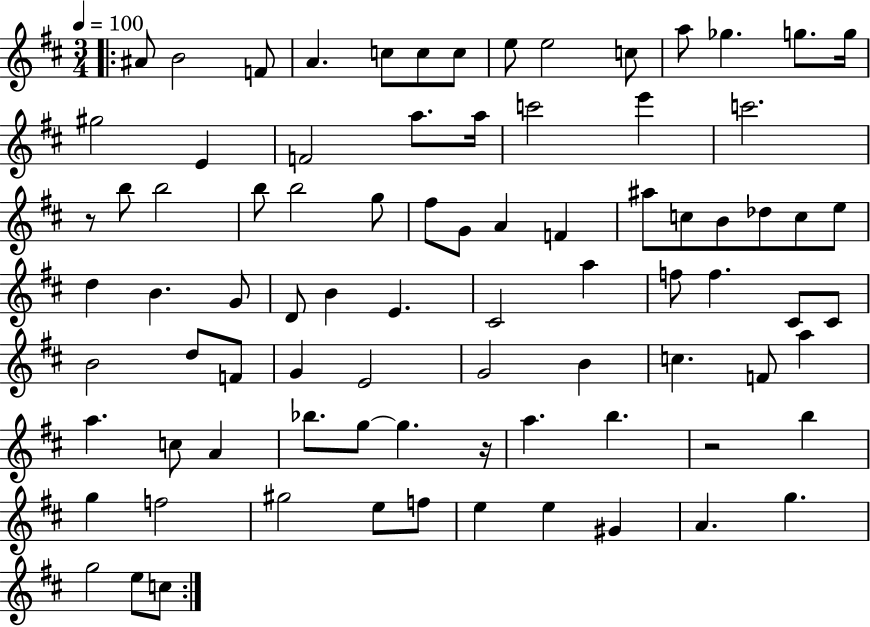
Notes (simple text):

A#4/e B4/h F4/e A4/q. C5/e C5/e C5/e E5/e E5/h C5/e A5/e Gb5/q. G5/e. G5/s G#5/h E4/q F4/h A5/e. A5/s C6/h E6/q C6/h. R/e B5/e B5/h B5/e B5/h G5/e F#5/e G4/e A4/q F4/q A#5/e C5/e B4/e Db5/e C5/e E5/e D5/q B4/q. G4/e D4/e B4/q E4/q. C#4/h A5/q F5/e F5/q. C#4/e C#4/e B4/h D5/e F4/e G4/q E4/h G4/h B4/q C5/q. F4/e A5/q A5/q. C5/e A4/q Bb5/e. G5/e G5/q. R/s A5/q. B5/q. R/h B5/q G5/q F5/h G#5/h E5/e F5/e E5/q E5/q G#4/q A4/q. G5/q. G5/h E5/e C5/e